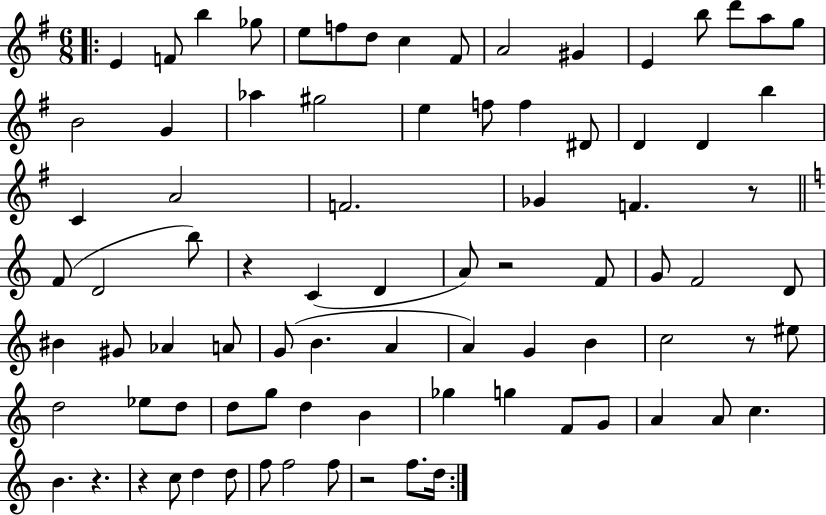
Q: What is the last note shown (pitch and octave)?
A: D5